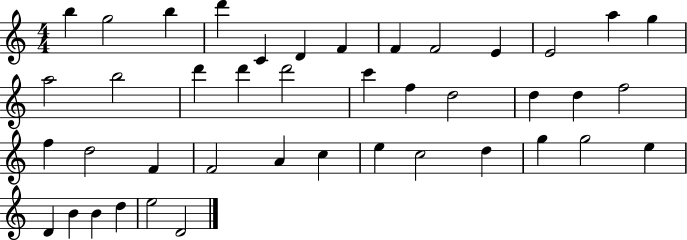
B5/q G5/h B5/q D6/q C4/q D4/q F4/q F4/q F4/h E4/q E4/h A5/q G5/q A5/h B5/h D6/q D6/q D6/h C6/q F5/q D5/h D5/q D5/q F5/h F5/q D5/h F4/q F4/h A4/q C5/q E5/q C5/h D5/q G5/q G5/h E5/q D4/q B4/q B4/q D5/q E5/h D4/h